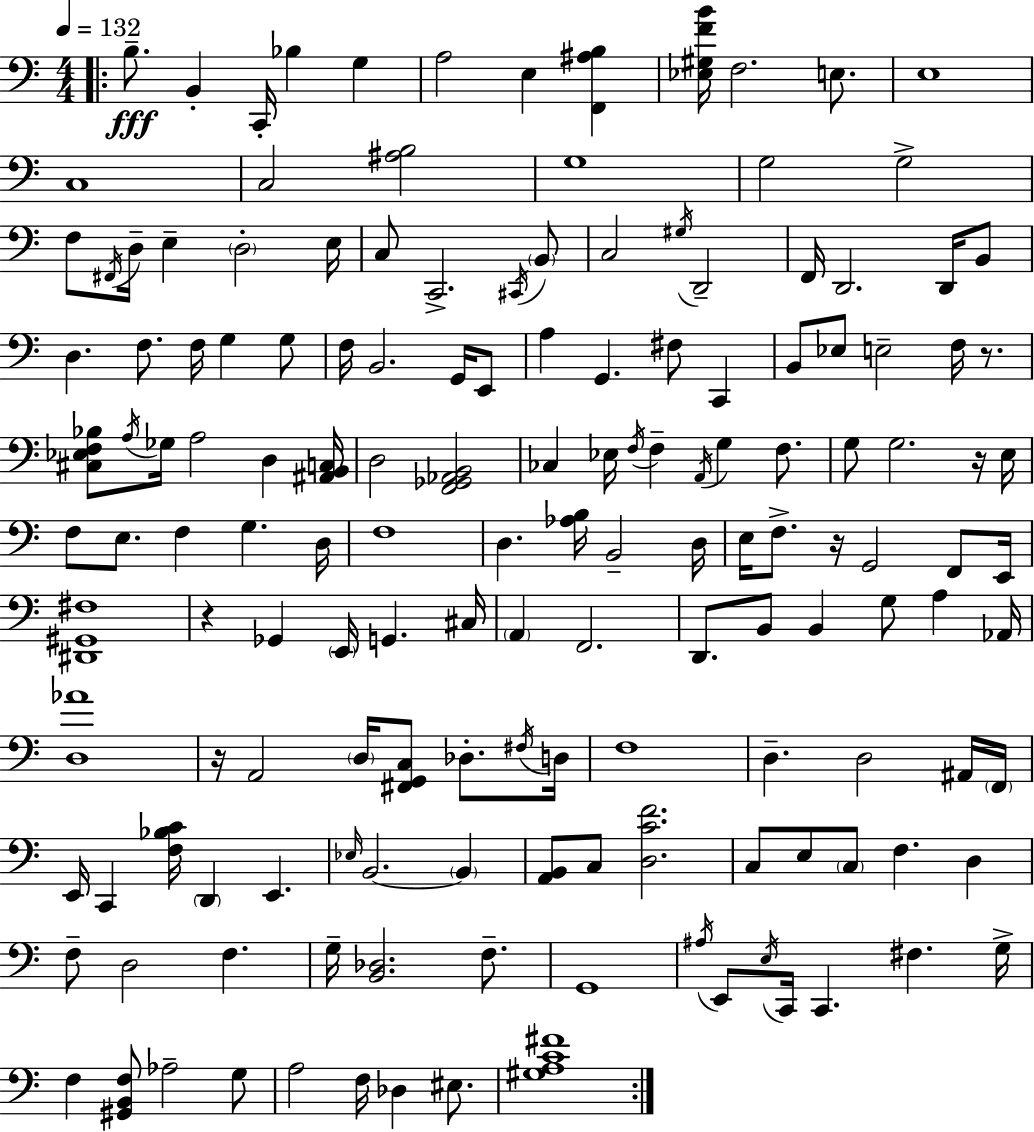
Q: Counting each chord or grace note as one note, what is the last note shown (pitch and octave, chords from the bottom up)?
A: [G#3,A3,C4,F#4]